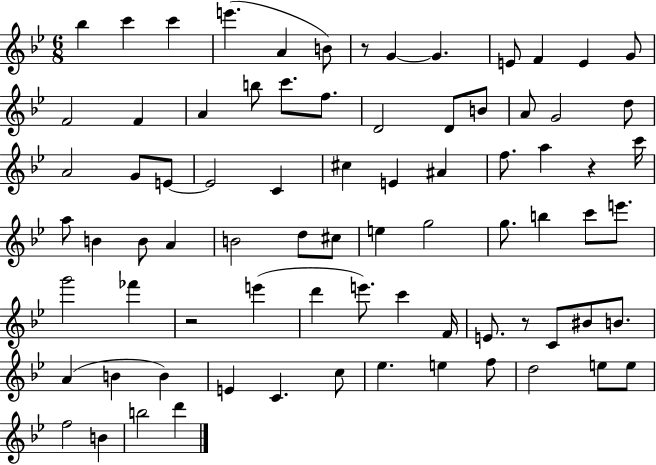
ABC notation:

X:1
T:
M:6/8
L:1/8
K:Bb
b2 c'2 c'2 | (=e'3 A2 =B) | z G2- G3 | =E F2 =E2 G |
F4 F2 | A2 =b c'3/2 f3/2 | D4 D =B | A G4 d |
A4 G =E- | =E4 C2 | ^c2 =E2 ^A2 | f3/2 a2 z2 c'/2 |
a =B2 =B A2 | =B4 d ^c | =e2 g4 | g3/2 =b2 c' =e'3/2 |
g'4 _f'2 | z4 (=e'2 | d'2 =e'3/2) c'2 F/2 | =E3/2 z C ^B =B3/2 |
(A2 =B2 =B2) | =E2 C3 c | e3 =e2 f | d4 =e =e |
f4 =B2 | =b4 d'2 |]